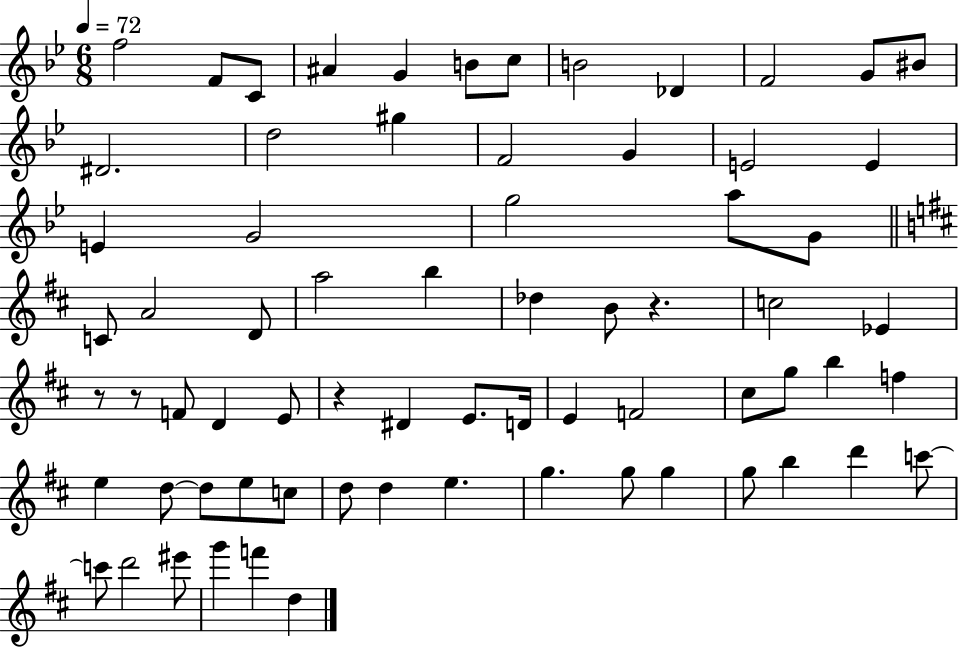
X:1
T:
M:6/8
L:1/8
Q:1/4=72
K:Bb
f4 F C | ^A2 G2 =B c | =B4 _D2 | F4 G ^B |
^D6 | d4 ^g2 | F4 G2 | =E4 =E2 |
=E2 G4 | g4 a G ||
K:D
=C A4 D | a4 b2 | _d2 B z3 | =c4 _E2 |
z z =F D2 E | z2 ^D2 E3/2 =D/2 | E2 =F4 | c g b2 =f2 |
e2 d- d e =c | d d2 e3 | g3 g g2 | g b2 d'2 =c'- |
=c' d'4 ^e' | g'2 =f'2 d2 |]